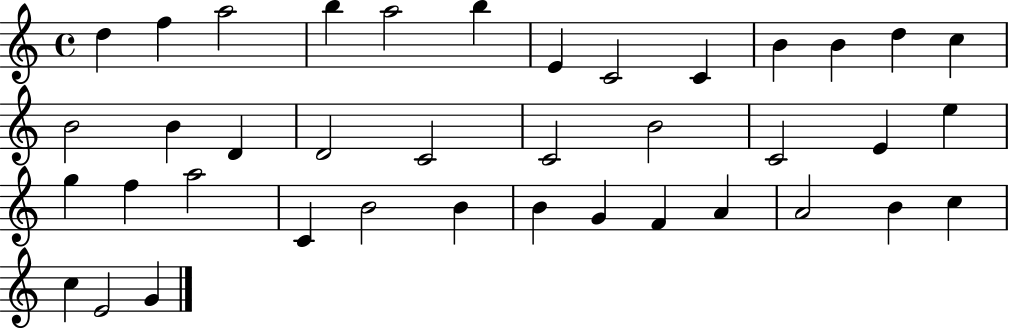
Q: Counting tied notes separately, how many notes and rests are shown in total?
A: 39